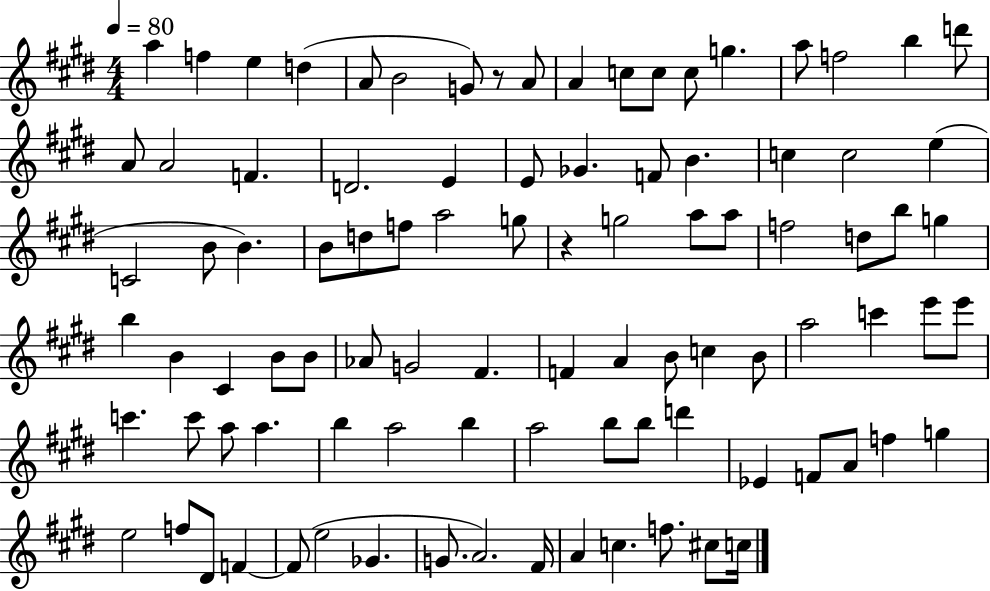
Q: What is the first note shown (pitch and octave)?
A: A5